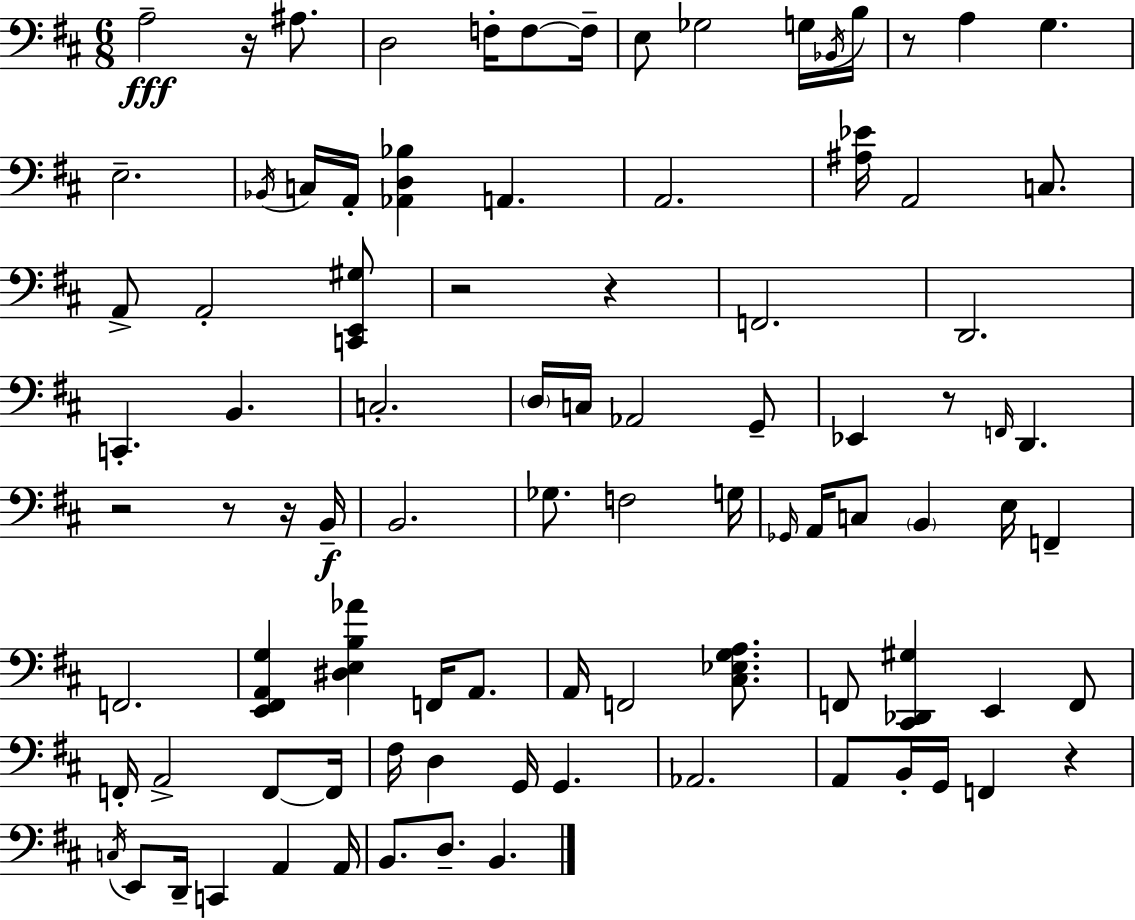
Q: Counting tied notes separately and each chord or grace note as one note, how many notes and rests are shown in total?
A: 92